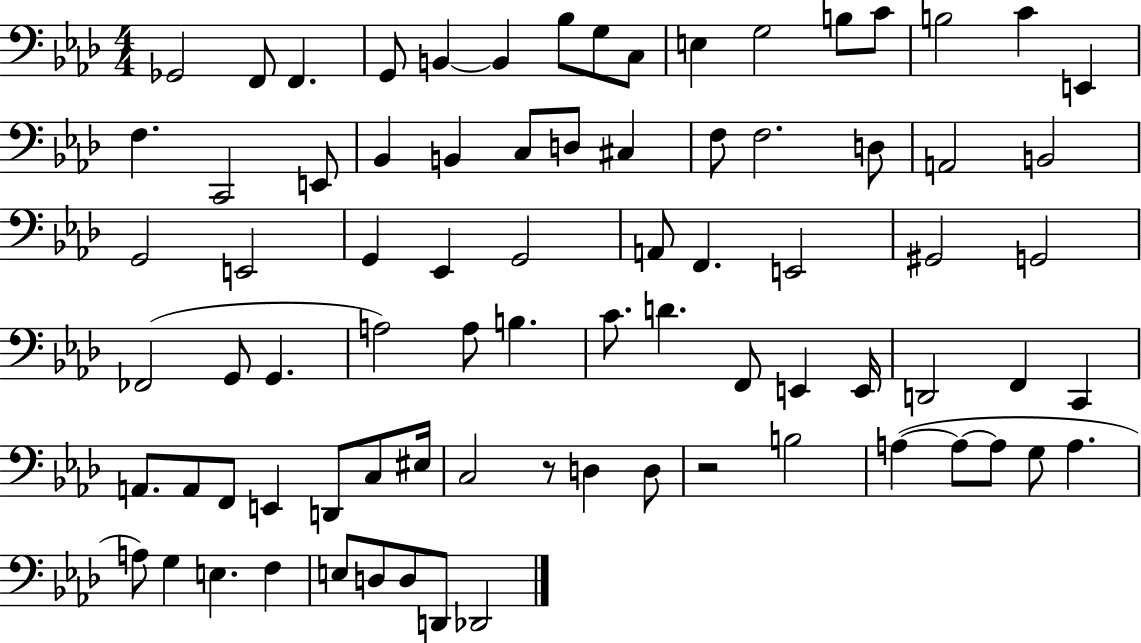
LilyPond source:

{
  \clef bass
  \numericTimeSignature
  \time 4/4
  \key aes \major
  ges,2 f,8 f,4. | g,8 b,4~ b,4 bes8 g8 c8 | e4 g2 b8 c'8 | b2 c'4 e,4 | \break f4. c,2 e,8 | bes,4 b,4 c8 d8 cis4 | f8 f2. d8 | a,2 b,2 | \break g,2 e,2 | g,4 ees,4 g,2 | a,8 f,4. e,2 | gis,2 g,2 | \break fes,2( g,8 g,4. | a2) a8 b4. | c'8. d'4. f,8 e,4 e,16 | d,2 f,4 c,4 | \break a,8. a,8 f,8 e,4 d,8 c8 eis16 | c2 r8 d4 d8 | r2 b2 | a4~( a8~ a8 g8 a4. | \break a8) g4 e4. f4 | e8 d8 d8 d,8 des,2 | \bar "|."
}